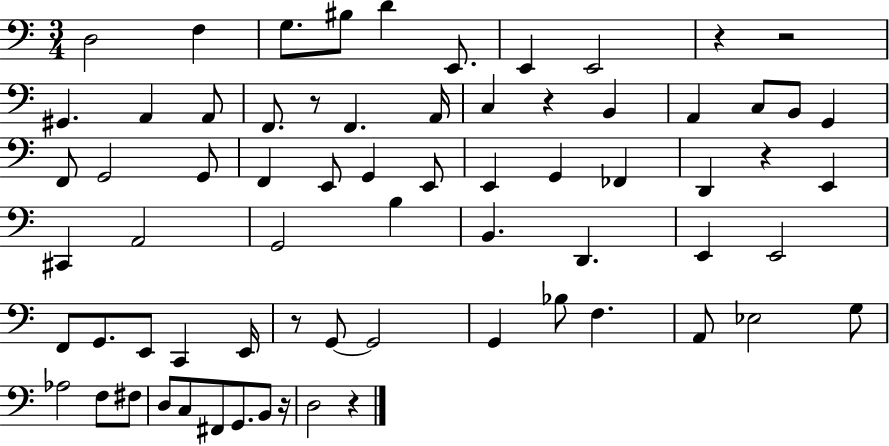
D3/h F3/q G3/e. B#3/e D4/q E2/e. E2/q E2/h R/q R/h G#2/q. A2/q A2/e F2/e. R/e F2/q. A2/s C3/q R/q B2/q A2/q C3/e B2/e G2/q F2/e G2/h G2/e F2/q E2/e G2/q E2/e E2/q G2/q Fb2/q D2/q R/q E2/q C#2/q A2/h G2/h B3/q B2/q. D2/q. E2/q E2/h F2/e G2/e. E2/e C2/q E2/s R/e G2/e G2/h G2/q Bb3/e F3/q. A2/e Eb3/h G3/e Ab3/h F3/e F#3/e D3/e C3/e F#2/e G2/e. B2/e R/s D3/h R/q